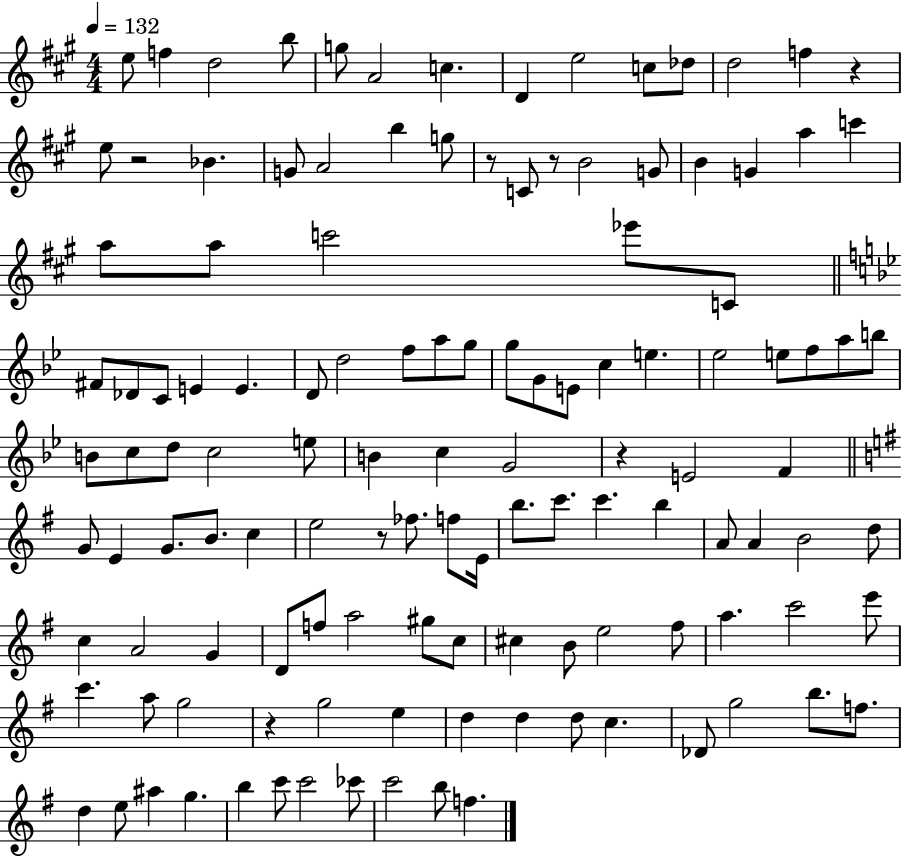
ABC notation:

X:1
T:
M:4/4
L:1/8
Q:1/4=132
K:A
e =f2 d4 b | =g A4 =c3 | D2 e4 =c _d | d4 =f2 z2 |
e z4 _B3 | =G A4 b2 =g | z =C z B4 =G | B2 =G2 a2 =c'2 |
a a =c'4 _e' =C ||
K:Bb
^F _D C =E2 =E3 | D d4 f a g | g G =E c2 =e3 | e4 =e f a =b |
=B c d c4 =e | =B2 c2 G4 | z2 =E4 F2 ||
K:G
G E2 G3/2 B3/2 c2 | e4 z _f3/2 =f E/2 | b3/2 c'3/2 c'3 b2 | A A2 B4 d |
c2 A4 G2 | D =f a4 ^g c | ^c2 B e4 f | a3 c'4 e' |
c'3 a g4 | z2 g4 e2 | d2 d2 d c3 | _D g4 b3/2 =f3/2 |
d2 e ^a2 g3 | b2 c' c'4 _c' | c'4 b =f3 |]